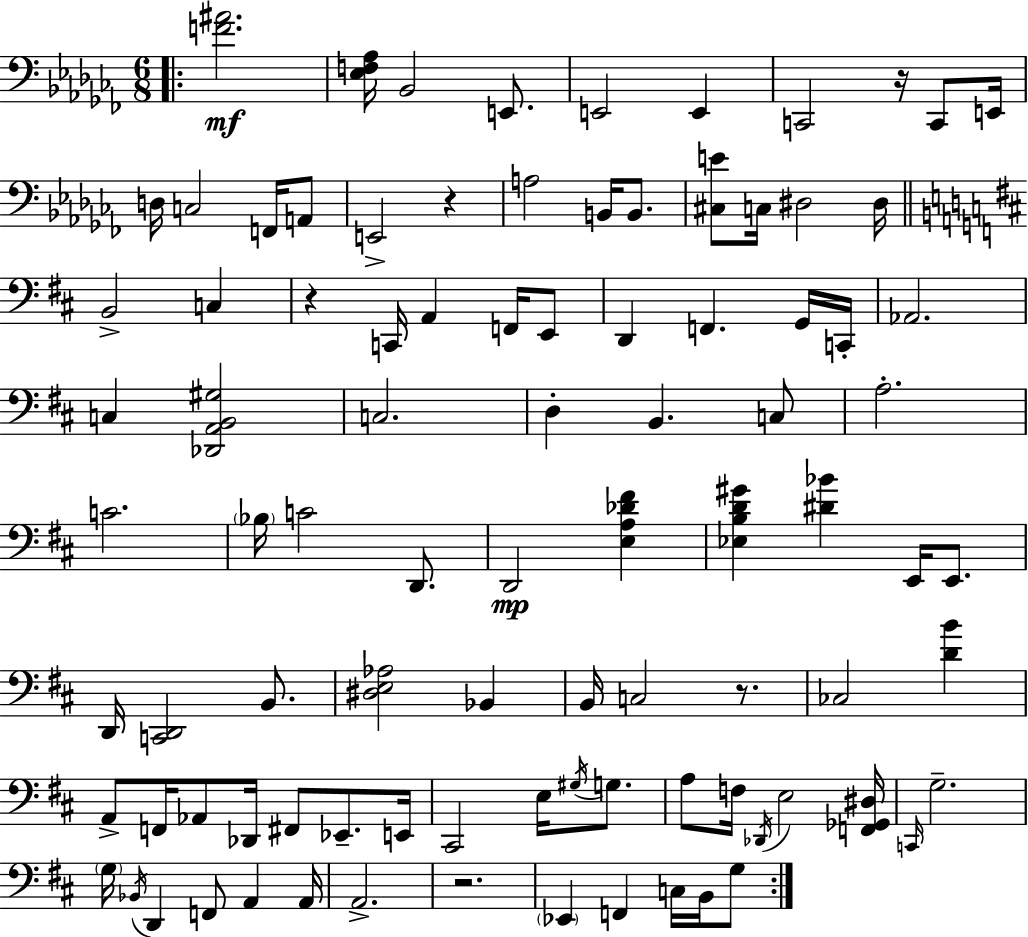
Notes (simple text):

[F4,A#4]/h. [Eb3,F3,Ab3]/s Bb2/h E2/e. E2/h E2/q C2/h R/s C2/e E2/s D3/s C3/h F2/s A2/e E2/h R/q A3/h B2/s B2/e. [C#3,E4]/e C3/s D#3/h D#3/s B2/h C3/q R/q C2/s A2/q F2/s E2/e D2/q F2/q. G2/s C2/s Ab2/h. C3/q [Db2,A2,B2,G#3]/h C3/h. D3/q B2/q. C3/e A3/h. C4/h. Bb3/s C4/h D2/e. D2/h [E3,A3,Db4,F#4]/q [Eb3,B3,D4,G#4]/q [D#4,Bb4]/q E2/s E2/e. D2/s [C2,D2]/h B2/e. [D#3,E3,Ab3]/h Bb2/q B2/s C3/h R/e. Cb3/h [D4,B4]/q A2/e F2/s Ab2/e Db2/s F#2/e Eb2/e. E2/s C#2/h E3/s {G#3/s} G3/e. A3/e F3/s {Db2/s} E3/h [F2,Gb2,D#3]/s {C2/s} G3/h. G3/s {Bb2/s} D2/q F2/e A2/q A2/s A2/h. R/h. Eb2/q F2/q C3/s B2/s G3/e